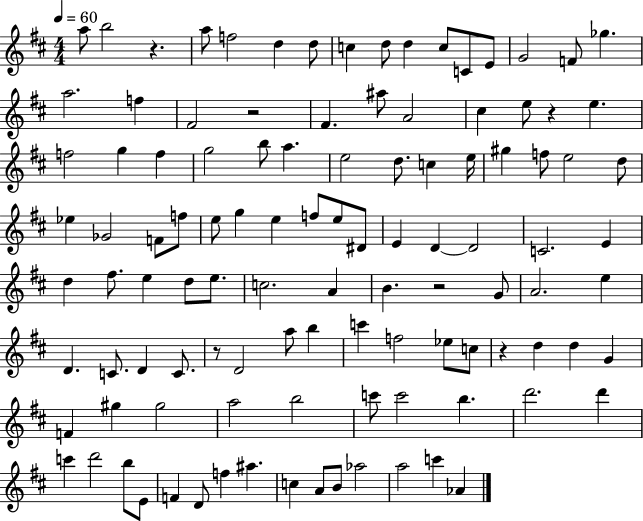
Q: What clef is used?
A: treble